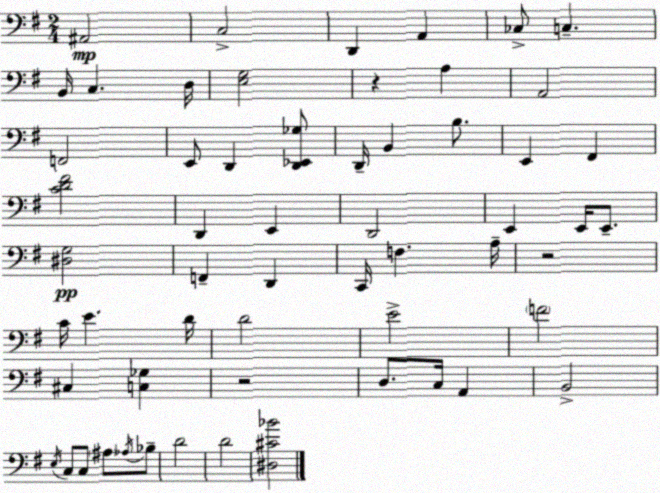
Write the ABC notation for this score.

X:1
T:
M:2/4
L:1/8
K:Em clef=bass
!mp!^A,,4 | !accent!C,4 | D,,2 A,,2 | !accent!_C, !tenuto!=C,3 |
B,,/2 C,3 D,/2 | [E,G,]4 | z2 A,2 | A,,4 |
=F,,4 | E,, D,,2 [D,,_E,,_G,] | !tenuto!D,,/2 B,,2 B,3/2 | E,,2 F,,2 |
[CDF]4 | D,,2 E,,2 | D,,4 | E,,2 E,,/2 !tenuto!E,,3/2 |
!pp![^D,G,]4 | !tenuto!=F,,2 D,,2 | C,,/2 =F,3 !tenuto!A,/2 | z4 |
C/2 E3 D/2 | D4 | !accent!E4 | =F4 |
^C,2 [=C,_G,]2 | z4 | D,3/2 C,/2 A,,2 | !accent!B,,4 |
{/E,/2} C, C, ^A, {/_A,/2} !tenuto!_B, | D4 | D4 | [^D,^C_B]4 |]